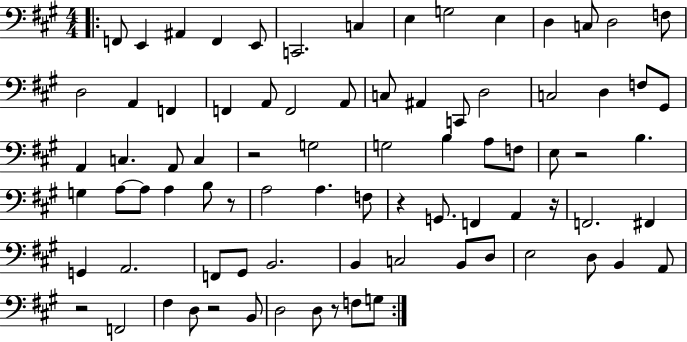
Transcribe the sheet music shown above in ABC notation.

X:1
T:
M:4/4
L:1/8
K:A clef=bass
|: =F,, E,,2 ^A,,2 =F,,2 E,, | =C,,6 =C,2 | E,2 =G,4 E,2 | D,2 =C, D,4 =F, |
D,4 A,,2 =F,,2 | =F,,2 A,, =F,,4 A,, | =C, ^A,,2 =C,, D,4 | =C,4 D,2 =F, G,, |
A,,2 =C,3 A,, =C,2 | z4 =G,4 | =G,4 B,2 A, =F, | E, z4 B,3 |
=G,2 A,- A, A,2 B, z | A,4 A,3 =F, | z2 =G,,3/2 =F,,2 A,,2 z/2 | =F,,6 ^F,,2 |
=G,,2 A,,6 | =F,, G,, B,,6 | B,,2 =C,4 B,, D, | E,4 D, B,,2 A,, |
z4 =F,,4 | F,2 D, z4 B,, | D,4 D, z =F, =G, :|